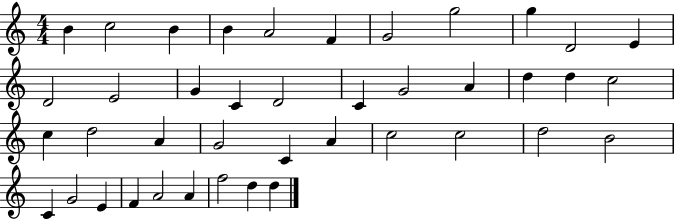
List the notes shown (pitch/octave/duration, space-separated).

B4/q C5/h B4/q B4/q A4/h F4/q G4/h G5/h G5/q D4/h E4/q D4/h E4/h G4/q C4/q D4/h C4/q G4/h A4/q D5/q D5/q C5/h C5/q D5/h A4/q G4/h C4/q A4/q C5/h C5/h D5/h B4/h C4/q G4/h E4/q F4/q A4/h A4/q F5/h D5/q D5/q